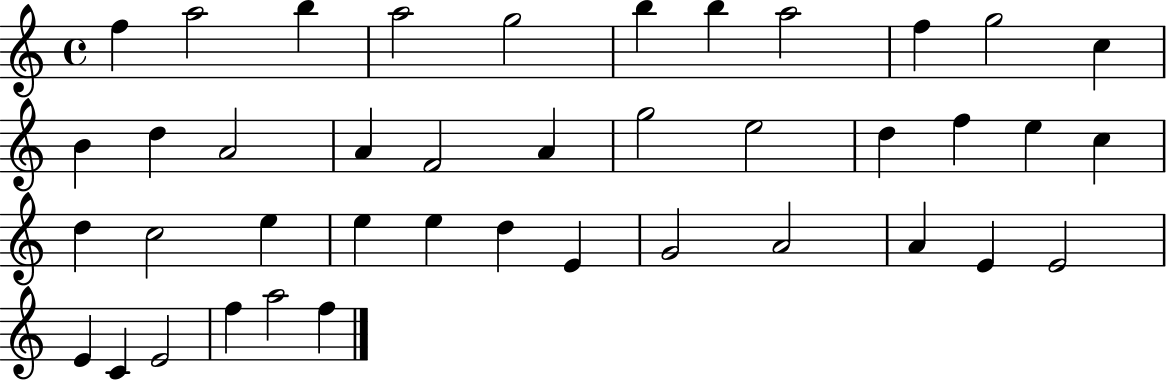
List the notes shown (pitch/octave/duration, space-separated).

F5/q A5/h B5/q A5/h G5/h B5/q B5/q A5/h F5/q G5/h C5/q B4/q D5/q A4/h A4/q F4/h A4/q G5/h E5/h D5/q F5/q E5/q C5/q D5/q C5/h E5/q E5/q E5/q D5/q E4/q G4/h A4/h A4/q E4/q E4/h E4/q C4/q E4/h F5/q A5/h F5/q